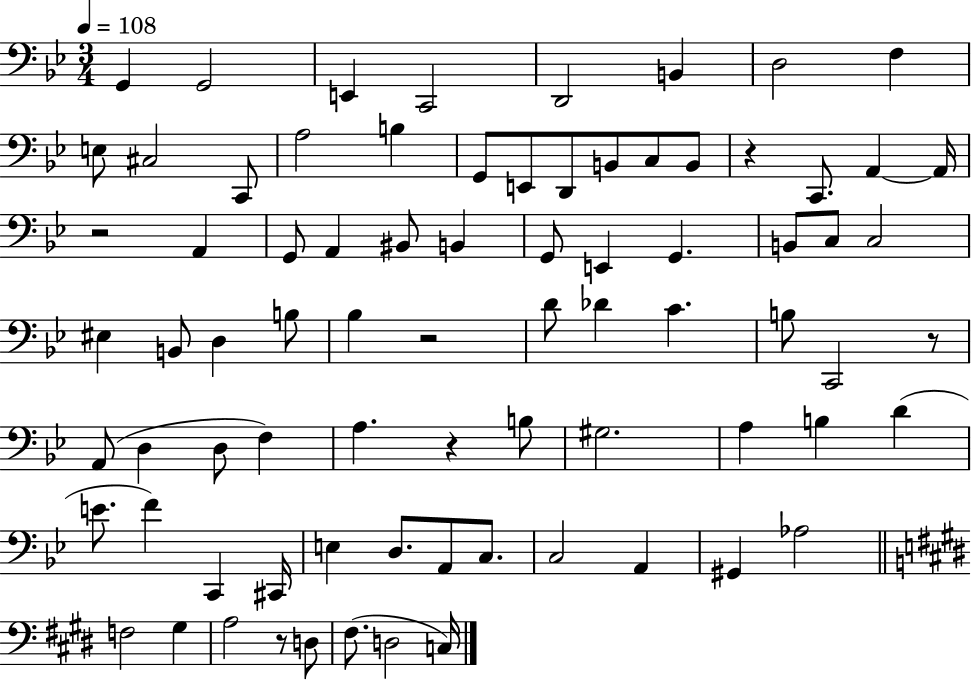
G2/q G2/h E2/q C2/h D2/h B2/q D3/h F3/q E3/e C#3/h C2/e A3/h B3/q G2/e E2/e D2/e B2/e C3/e B2/e R/q C2/e. A2/q A2/s R/h A2/q G2/e A2/q B#2/e B2/q G2/e E2/q G2/q. B2/e C3/e C3/h E#3/q B2/e D3/q B3/e Bb3/q R/h D4/e Db4/q C4/q. B3/e C2/h R/e A2/e D3/q D3/e F3/q A3/q. R/q B3/e G#3/h. A3/q B3/q D4/q E4/e. F4/q C2/q C#2/s E3/q D3/e. A2/e C3/e. C3/h A2/q G#2/q Ab3/h F3/h G#3/q A3/h R/e D3/e F#3/e. D3/h C3/s